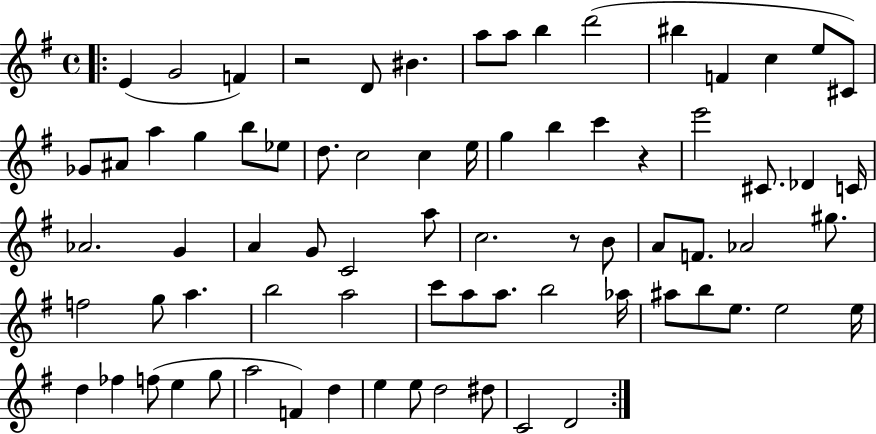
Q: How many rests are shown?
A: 3